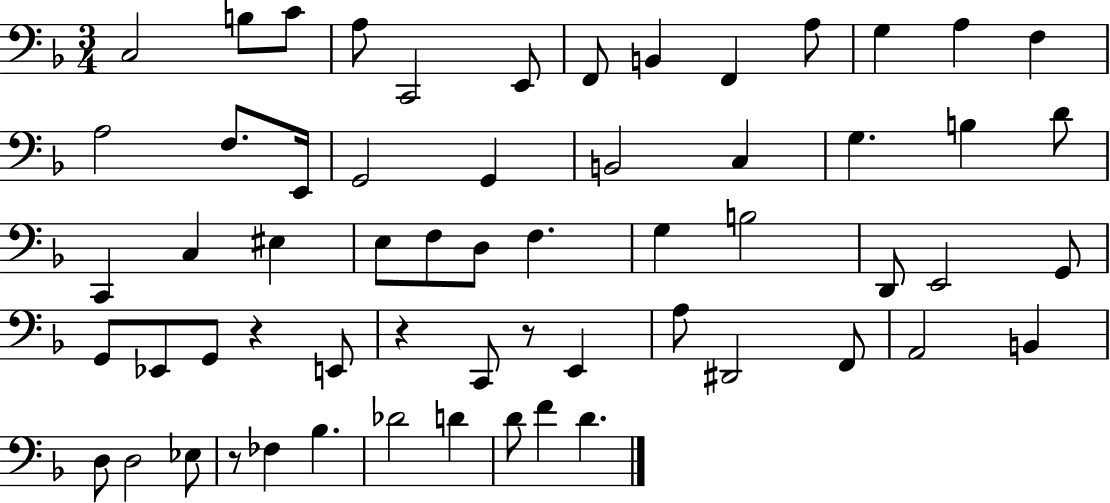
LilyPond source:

{
  \clef bass
  \numericTimeSignature
  \time 3/4
  \key f \major
  c2 b8 c'8 | a8 c,2 e,8 | f,8 b,4 f,4 a8 | g4 a4 f4 | \break a2 f8. e,16 | g,2 g,4 | b,2 c4 | g4. b4 d'8 | \break c,4 c4 eis4 | e8 f8 d8 f4. | g4 b2 | d,8 e,2 g,8 | \break g,8 ees,8 g,8 r4 e,8 | r4 c,8 r8 e,4 | a8 dis,2 f,8 | a,2 b,4 | \break d8 d2 ees8 | r8 fes4 bes4. | des'2 d'4 | d'8 f'4 d'4. | \break \bar "|."
}